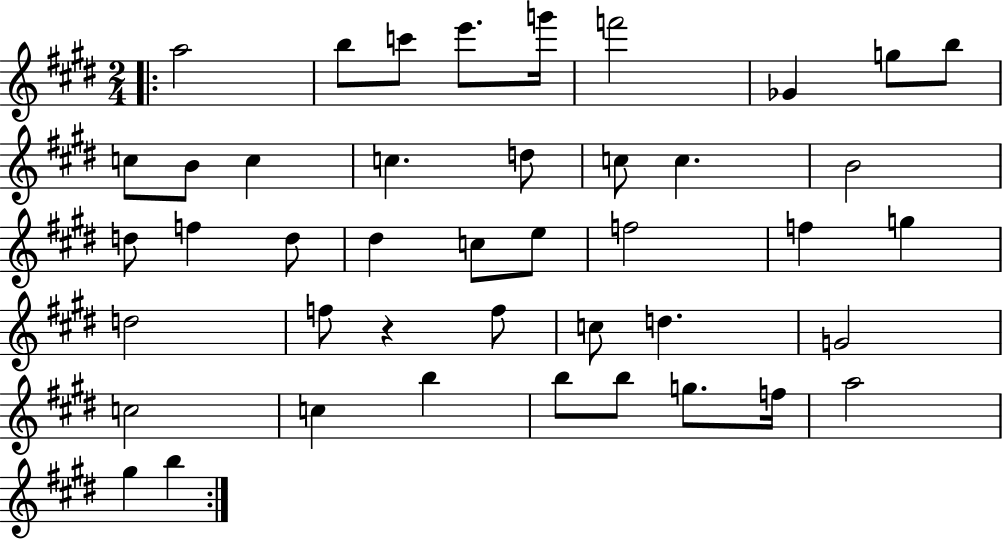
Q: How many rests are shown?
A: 1